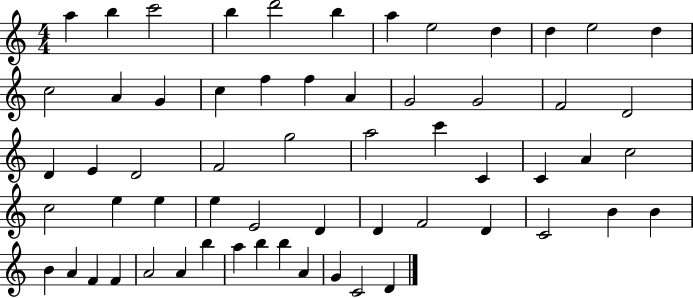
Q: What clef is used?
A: treble